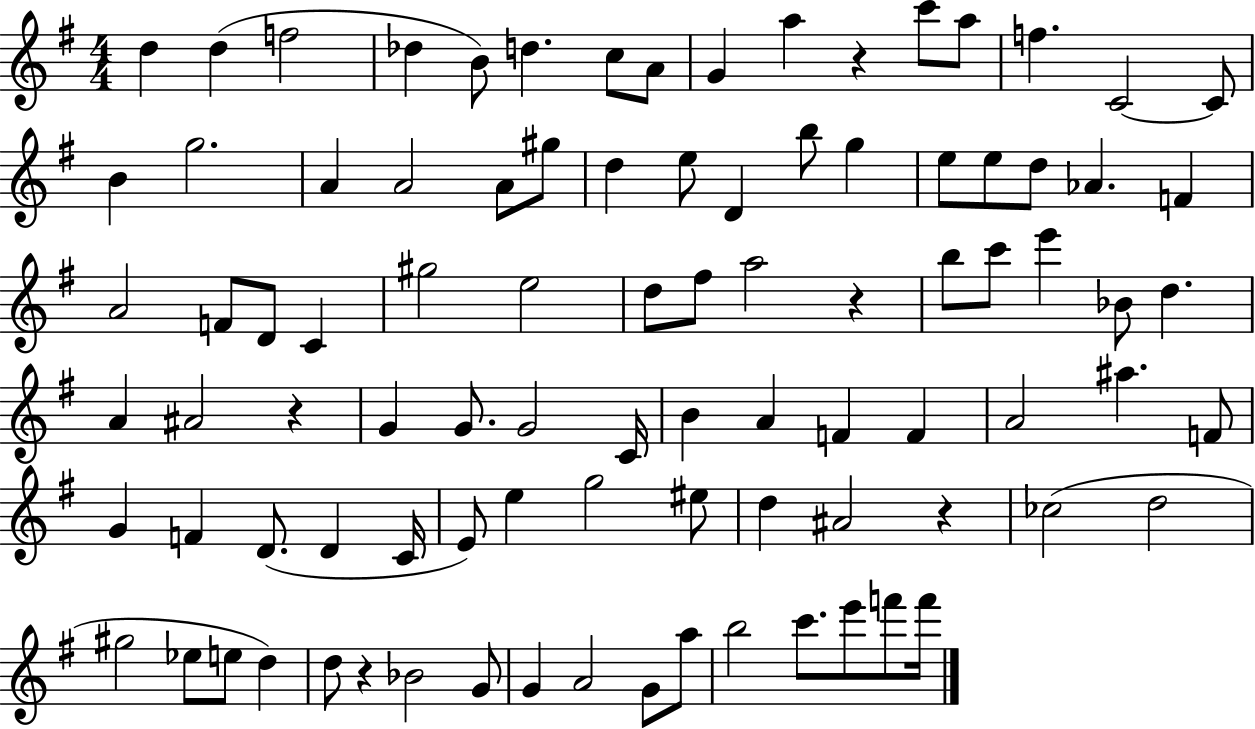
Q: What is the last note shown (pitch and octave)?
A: F6